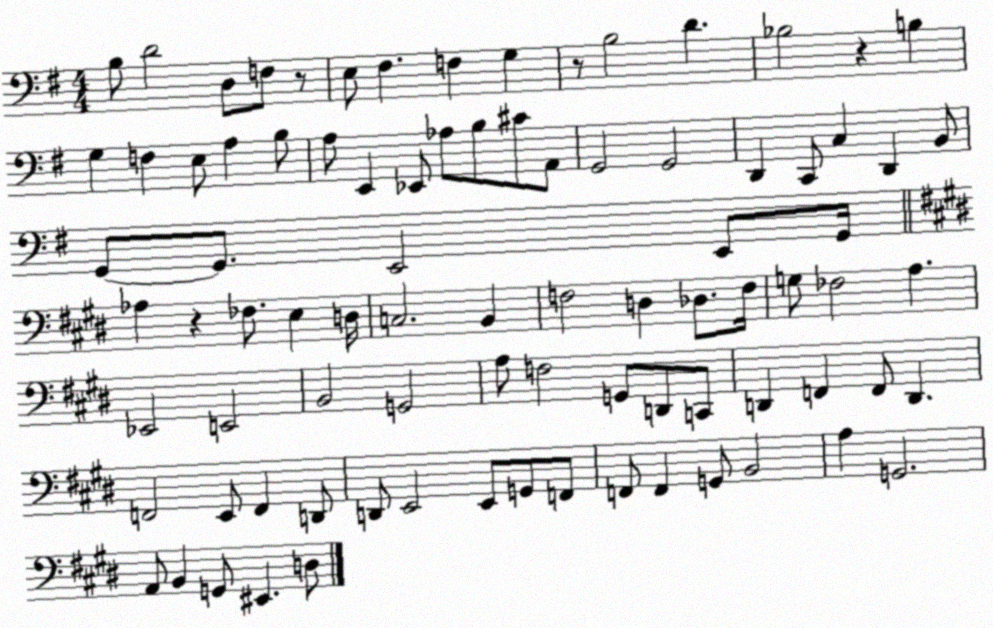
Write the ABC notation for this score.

X:1
T:
M:4/4
L:1/8
K:G clef=bass
B, D4 D, =F, z | E, F,3 =F,2 G,2 | z B,4 D3 | _B,4 z2 =B,2 |
G,2 =F,2 E, A,2 B, | A, E,,2 _E,, _A, B, ^C =A,, | G,,4 G,,4 | D,,2 C,, C,2 D,,2 B,, |
G,,- G,,3/2 E,,4 E,, G,,/2 ||
K:E clef=bass
_A,2 z2 _F,3/2 E,2 =D,/2 | =C,6 B,,2 | =F,4 =D,2 _D,3/2 =F,/2 | =G, _F,4 A,3 |
_E,,4 =E,,4 | B,,4 =G,,4 | A, =F,4 =G,, =D,, =C,, | =D,,2 =F,,2 =F,, =D,,3 |
=F,,4 E,, =F,,2 =D,, | =D,, E,,4 E,, =G,, =F,, | =F,, =F,,2 =G,, B,,4 | A,2 =G,,6 |
A,, B,,2 =G,, ^E,,3 =D, |]